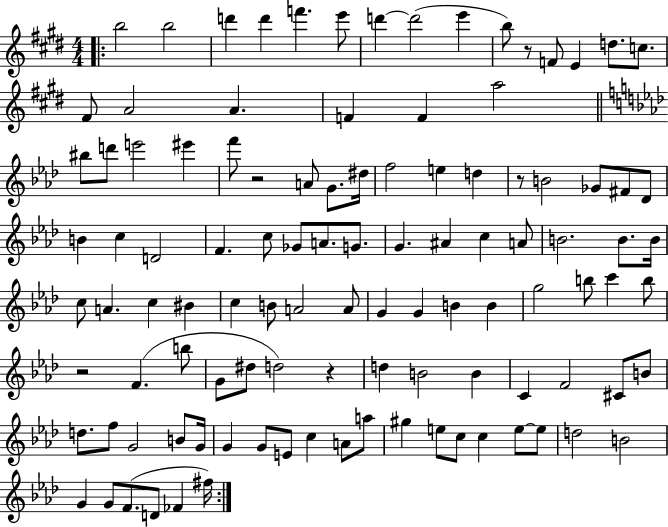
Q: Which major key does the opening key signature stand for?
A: E major